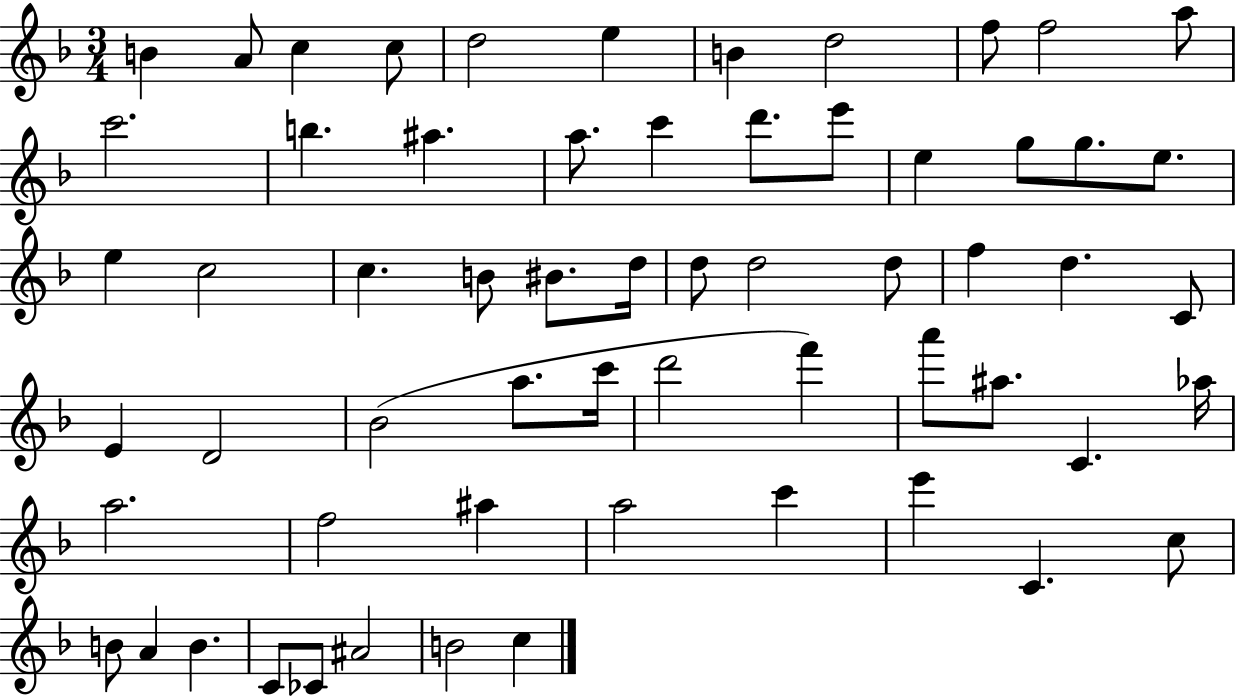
B4/q A4/e C5/q C5/e D5/h E5/q B4/q D5/h F5/e F5/h A5/e C6/h. B5/q. A#5/q. A5/e. C6/q D6/e. E6/e E5/q G5/e G5/e. E5/e. E5/q C5/h C5/q. B4/e B#4/e. D5/s D5/e D5/h D5/e F5/q D5/q. C4/e E4/q D4/h Bb4/h A5/e. C6/s D6/h F6/q A6/e A#5/e. C4/q. Ab5/s A5/h. F5/h A#5/q A5/h C6/q E6/q C4/q. C5/e B4/e A4/q B4/q. C4/e Cb4/e A#4/h B4/h C5/q